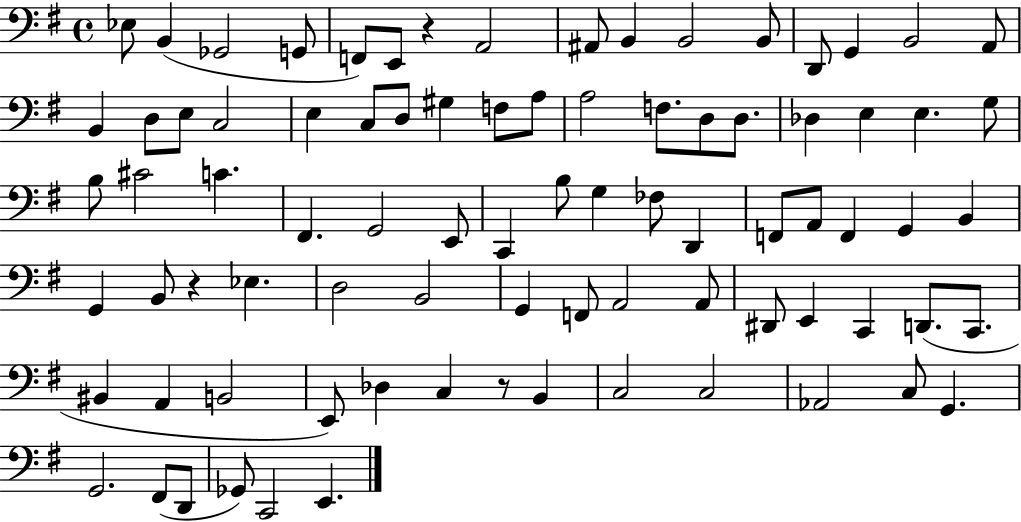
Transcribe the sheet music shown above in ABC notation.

X:1
T:
M:C
L:1/8
K:G clef=bass
_E, (B,,2 _G,,4 =G,, | =F,,) E,, z2 A,,4 | ^A,, B,,2 B,,4 B,, | D,, G,,2 B,,4 A,, |
B,,2 D, E, C,4 | E,2 C, D, ^G,2 =F, A, | A,4 =F,3/2 D, D,3/2 | _D,2 E,2 E,3 G, |
B, ^C4 =C3 | F,,3 G,,4 E,, | C,,2 B, G,2 _F, D,,2 | =F,, A,, =F,,2 G,,2 B,,2 |
G,,2 B,, z2 _E,3 | D,4 B,,4 | G,,2 =F,, A,,4 A,, | ^D,, E,,2 C,,2 (=D,,3/2 C,,3/2 |
^B,,2 A,,2 =B,,4 | E,,) _D,2 C,2 z B,,2 | C,4 C,4 | _A,,4 C, G,,3 |
G,,6 (F,, D,, | _G,,) C,,4 E,,3 |]